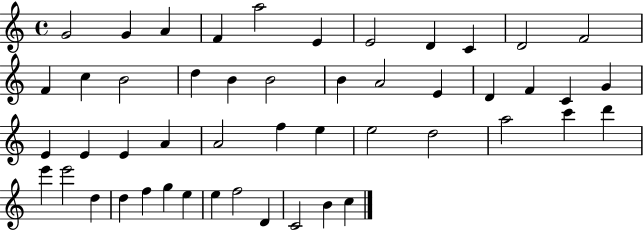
{
  \clef treble
  \time 4/4
  \defaultTimeSignature
  \key c \major
  g'2 g'4 a'4 | f'4 a''2 e'4 | e'2 d'4 c'4 | d'2 f'2 | \break f'4 c''4 b'2 | d''4 b'4 b'2 | b'4 a'2 e'4 | d'4 f'4 c'4 g'4 | \break e'4 e'4 e'4 a'4 | a'2 f''4 e''4 | e''2 d''2 | a''2 c'''4 d'''4 | \break e'''4 e'''2 d''4 | d''4 f''4 g''4 e''4 | e''4 f''2 d'4 | c'2 b'4 c''4 | \break \bar "|."
}